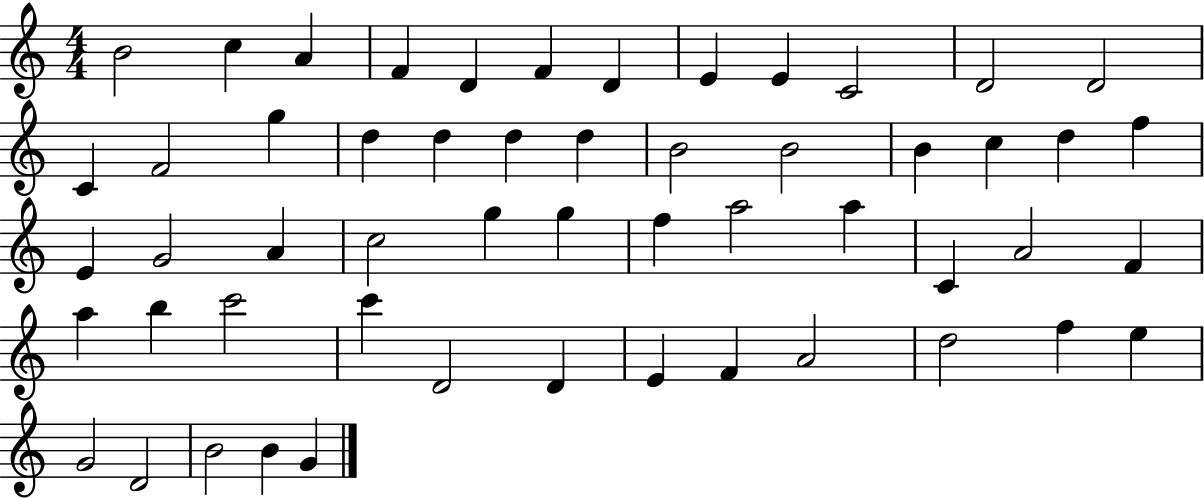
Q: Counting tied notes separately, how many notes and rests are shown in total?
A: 54